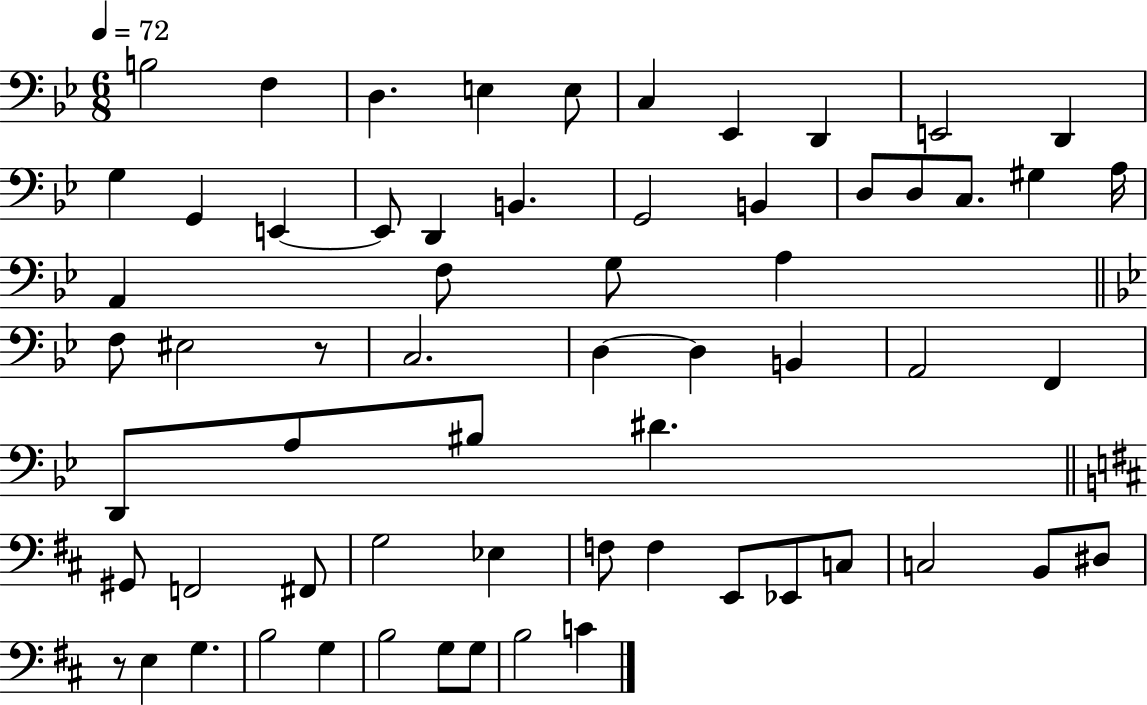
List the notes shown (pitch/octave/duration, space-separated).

B3/h F3/q D3/q. E3/q E3/e C3/q Eb2/q D2/q E2/h D2/q G3/q G2/q E2/q E2/e D2/q B2/q. G2/h B2/q D3/e D3/e C3/e. G#3/q A3/s A2/q F3/e G3/e A3/q F3/e E#3/h R/e C3/h. D3/q D3/q B2/q A2/h F2/q D2/e A3/e B#3/e D#4/q. G#2/e F2/h F#2/e G3/h Eb3/q F3/e F3/q E2/e Eb2/e C3/e C3/h B2/e D#3/e R/e E3/q G3/q. B3/h G3/q B3/h G3/e G3/e B3/h C4/q